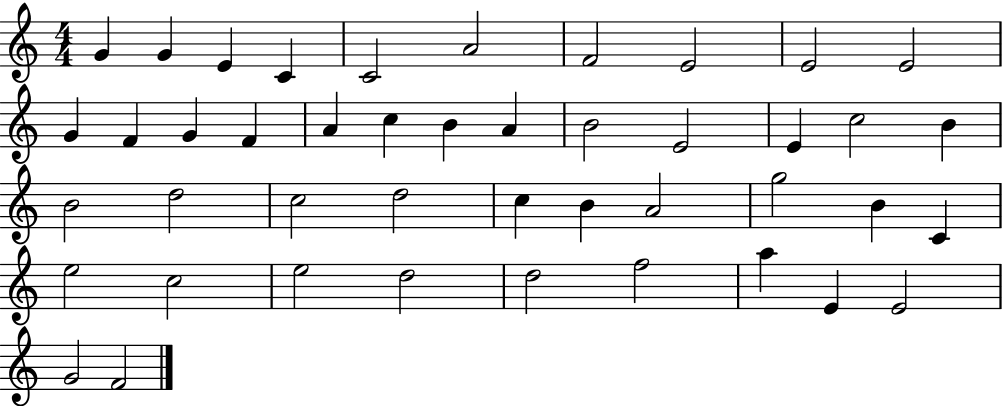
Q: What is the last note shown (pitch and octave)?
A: F4